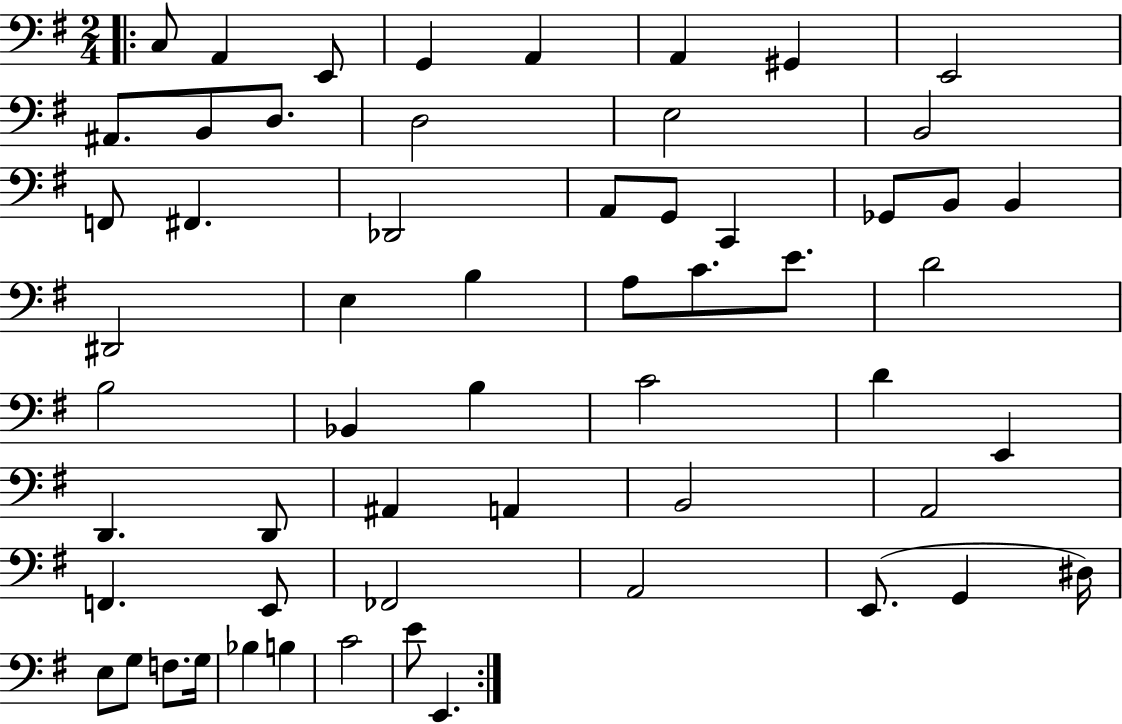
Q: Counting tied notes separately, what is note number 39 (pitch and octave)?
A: A#2